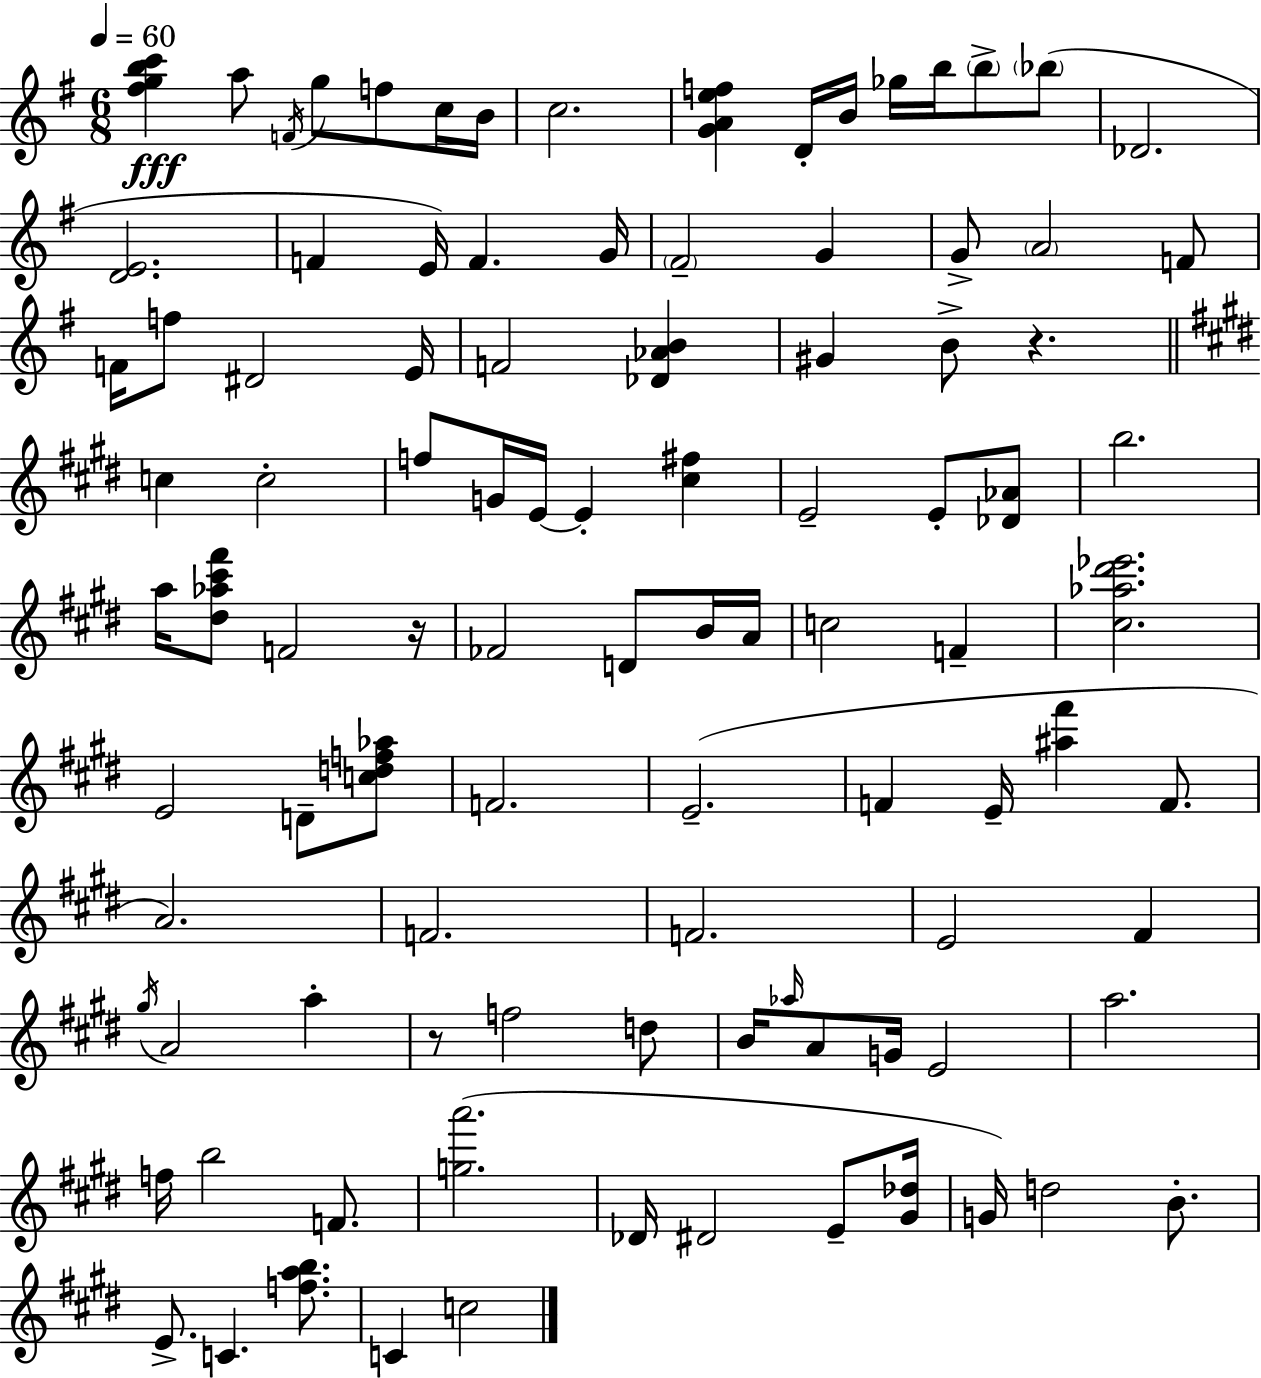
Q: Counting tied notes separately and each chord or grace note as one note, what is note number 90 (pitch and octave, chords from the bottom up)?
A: D5